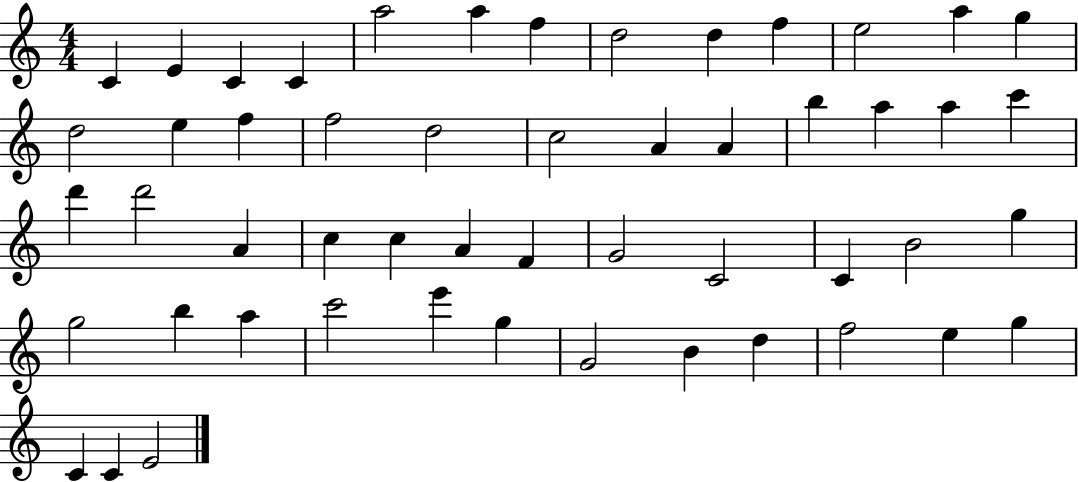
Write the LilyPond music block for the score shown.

{
  \clef treble
  \numericTimeSignature
  \time 4/4
  \key c \major
  c'4 e'4 c'4 c'4 | a''2 a''4 f''4 | d''2 d''4 f''4 | e''2 a''4 g''4 | \break d''2 e''4 f''4 | f''2 d''2 | c''2 a'4 a'4 | b''4 a''4 a''4 c'''4 | \break d'''4 d'''2 a'4 | c''4 c''4 a'4 f'4 | g'2 c'2 | c'4 b'2 g''4 | \break g''2 b''4 a''4 | c'''2 e'''4 g''4 | g'2 b'4 d''4 | f''2 e''4 g''4 | \break c'4 c'4 e'2 | \bar "|."
}